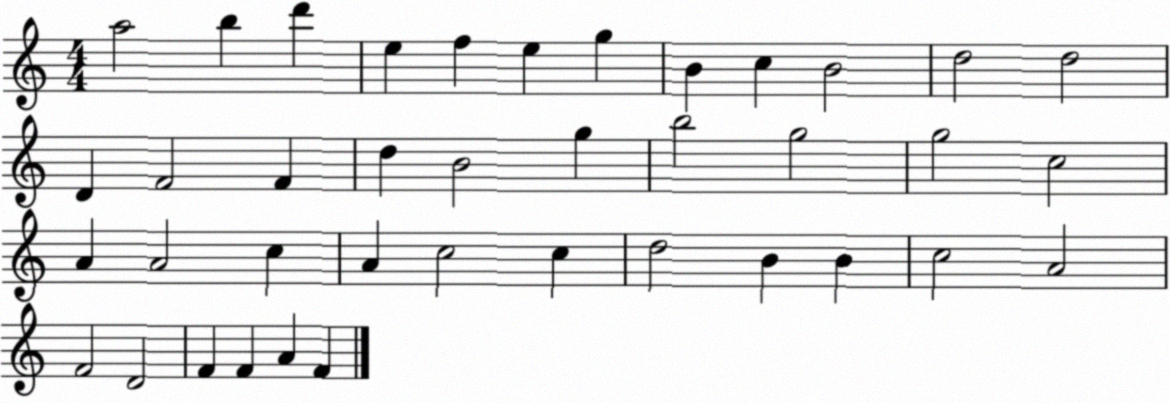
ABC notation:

X:1
T:
M:4/4
L:1/8
K:C
a4 b2 d'2 | e2 f2 e2 g2 | B2 c2 B4 | d4 d4 |
D2 F4 F2 | d2 B4 g2 | b4 g4 | g4 c4 |
A2 A4 c2 | A2 c4 c2 | d4 B2 B2 | c4 A4 |
F4 D4 | F2 F2 A2 F2 |]